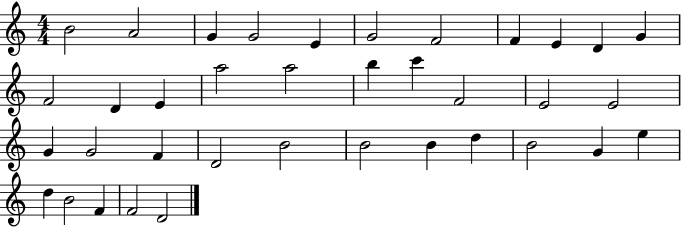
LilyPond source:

{
  \clef treble
  \numericTimeSignature
  \time 4/4
  \key c \major
  b'2 a'2 | g'4 g'2 e'4 | g'2 f'2 | f'4 e'4 d'4 g'4 | \break f'2 d'4 e'4 | a''2 a''2 | b''4 c'''4 f'2 | e'2 e'2 | \break g'4 g'2 f'4 | d'2 b'2 | b'2 b'4 d''4 | b'2 g'4 e''4 | \break d''4 b'2 f'4 | f'2 d'2 | \bar "|."
}